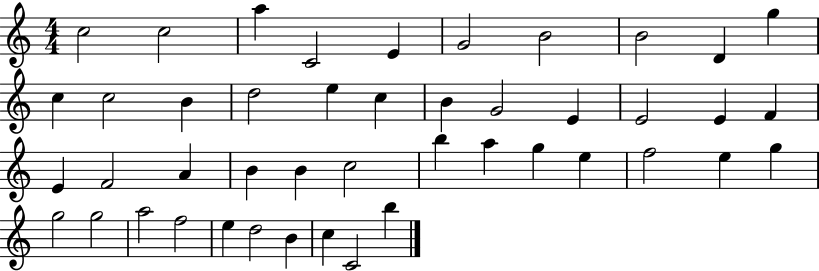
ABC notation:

X:1
T:
M:4/4
L:1/8
K:C
c4 c4 | a2 C4 E2 | G4 B4 | B4 D2 g2 |
c2 c4 B2 | d4 e2 c2 | B2 G4 E2 | E4 E2 F2 |
E2 F4 A2 | B2 B2 c4 | b2 a2 g2 e2 | f4 e2 g2 |
g4 g4 | a4 f4 | e2 d4 B2 | c2 C4 b2 |]